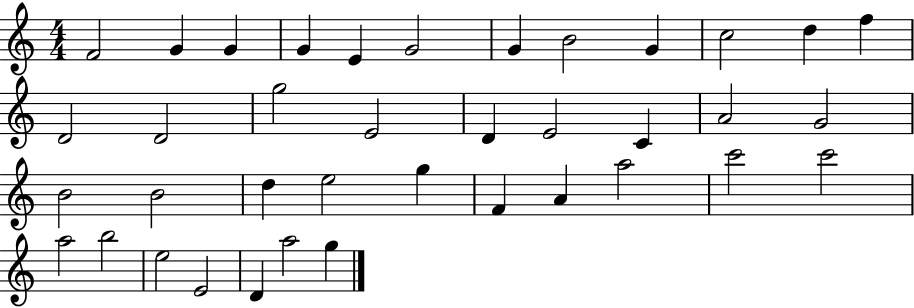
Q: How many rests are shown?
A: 0